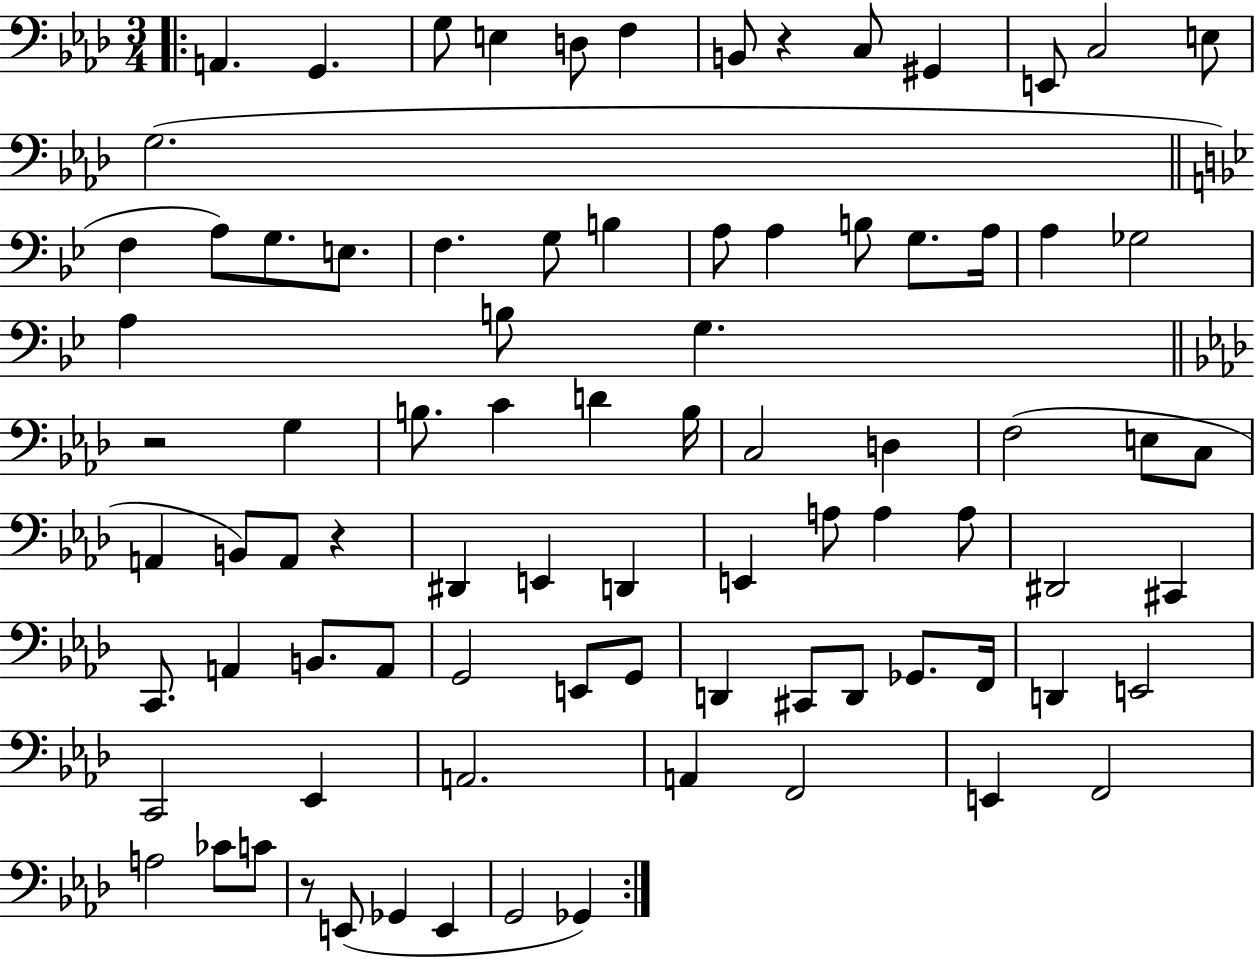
A2/q. G2/q. G3/e E3/q D3/e F3/q B2/e R/q C3/e G#2/q E2/e C3/h E3/e G3/h. F3/q A3/e G3/e. E3/e. F3/q. G3/e B3/q A3/e A3/q B3/e G3/e. A3/s A3/q Gb3/h A3/q B3/e G3/q. R/h G3/q B3/e. C4/q D4/q B3/s C3/h D3/q F3/h E3/e C3/e A2/q B2/e A2/e R/q D#2/q E2/q D2/q E2/q A3/e A3/q A3/e D#2/h C#2/q C2/e. A2/q B2/e. A2/e G2/h E2/e G2/e D2/q C#2/e D2/e Gb2/e. F2/s D2/q E2/h C2/h Eb2/q A2/h. A2/q F2/h E2/q F2/h A3/h Cb4/e C4/e R/e E2/e Gb2/q E2/q G2/h Gb2/q